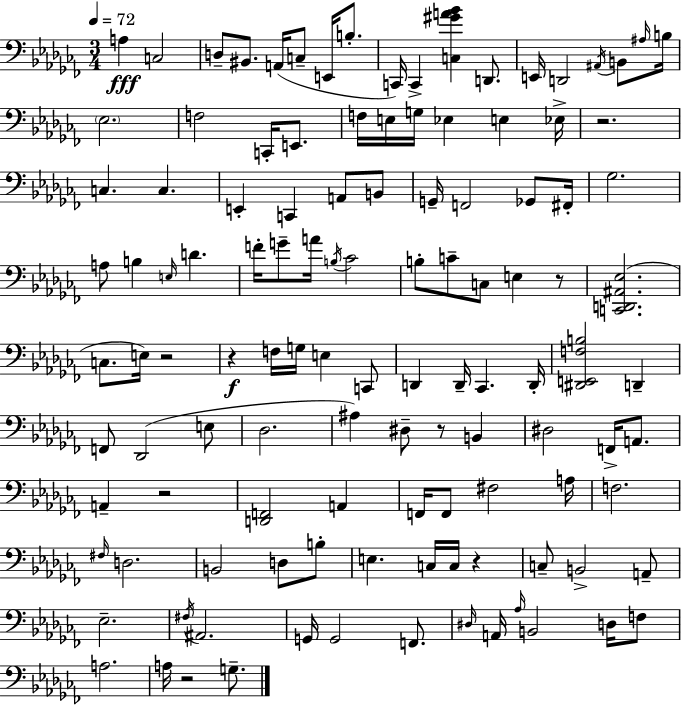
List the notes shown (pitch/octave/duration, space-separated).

A3/q C3/h D3/e B#2/e. A2/s C3/e E2/s B3/e. C2/s C2/q [C3,G#4,A4,Bb4]/q D2/e. E2/s D2/h {A#2/s} B2/e {A#3/s} B3/s Eb3/h. F3/h C2/s E2/e. F3/s E3/s G3/s Eb3/q E3/q Eb3/s R/h. C3/q. C3/q. E2/q C2/q A2/e B2/e G2/s F2/h Gb2/e F#2/s Gb3/h. A3/e B3/q {E3/s} D4/q. F4/s G4/e A4/s {B3/s} Cb4/h B3/e C4/e C3/e E3/q R/e [C2,D2,A#2,Eb3]/h. C3/e. E3/s R/h R/q F3/s G3/s E3/q C2/e D2/q D2/s Cb2/q. D2/s [D#2,E2,F3,B3]/h D2/q F2/e Db2/h E3/e Db3/h. A#3/q D#3/e R/e B2/q D#3/h F2/s A2/e. A2/q R/h [D2,F2]/h A2/q F2/s F2/e F#3/h A3/s F3/h. {F#3/s} D3/h. B2/h D3/e B3/e E3/q. C3/s C3/s R/q C3/e B2/h A2/e Eb3/h. {F#3/s} A#2/h. G2/s G2/h F2/e. {D#3/s} A2/s {Ab3/s} B2/h D3/s F3/e A3/h. A3/s R/h G3/e.